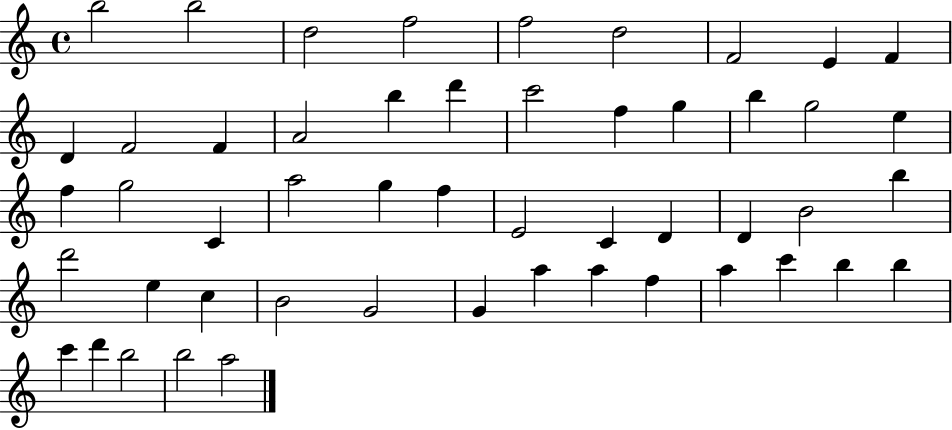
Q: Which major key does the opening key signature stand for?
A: C major